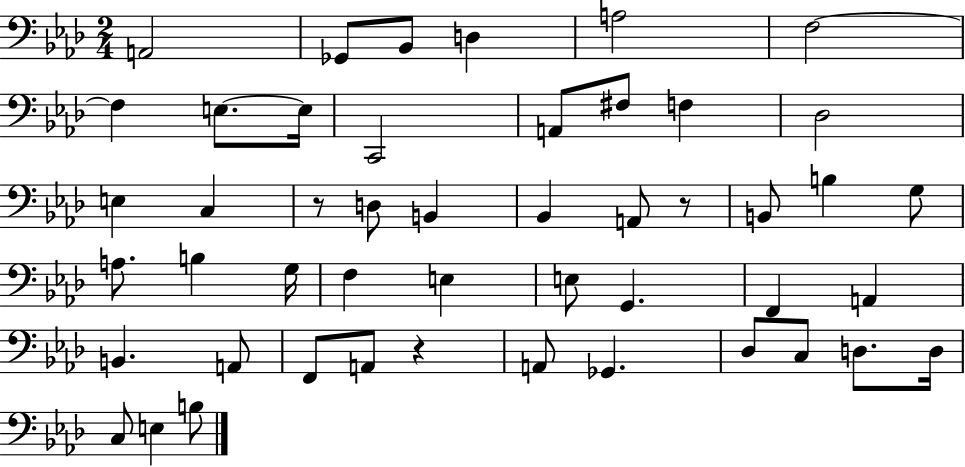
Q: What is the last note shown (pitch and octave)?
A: B3